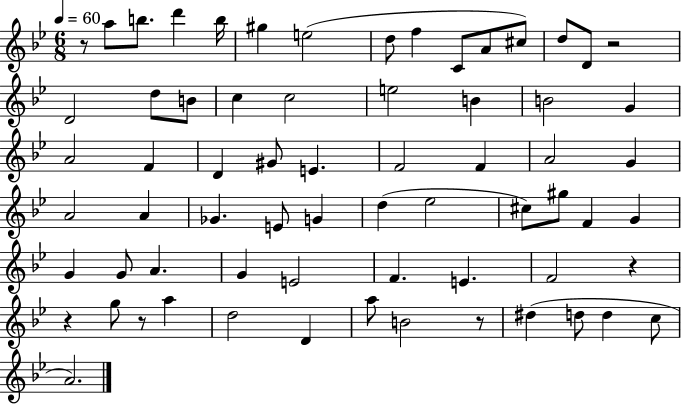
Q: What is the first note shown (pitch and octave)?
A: A5